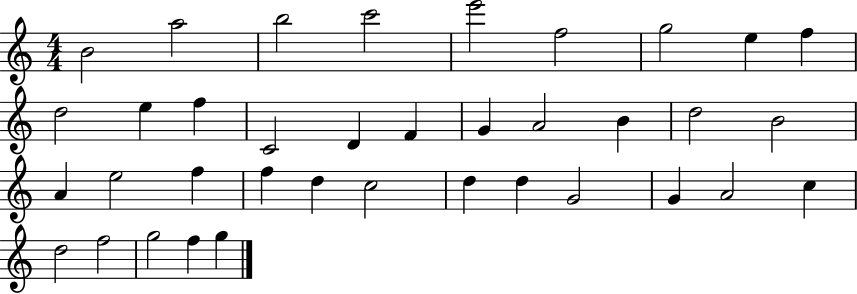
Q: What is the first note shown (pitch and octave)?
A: B4